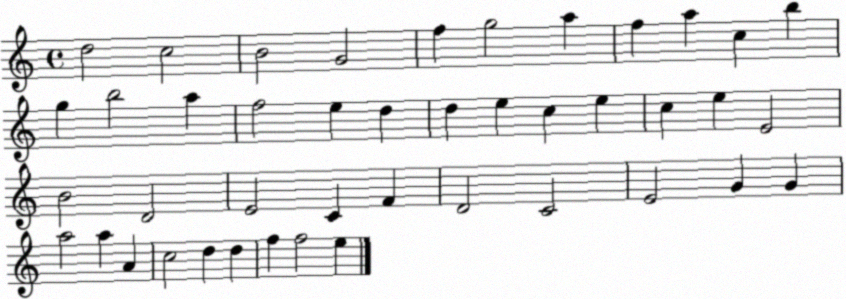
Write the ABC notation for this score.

X:1
T:
M:C
L:1/8
K:C
d4 c4 | B4 G4 | f2 g4 a2 | f2 a2 c2 b2 |
g2 b4 a2 | f4 e2 d2 | d2 e2 c2 e2 | c2 e2 E4 |
B4 D4 | E4 C2 F2 | D4 C4 | E4 G2 G2 |
a4 a2 A2 | c4 d2 d2 | f2 f4 e2 |]